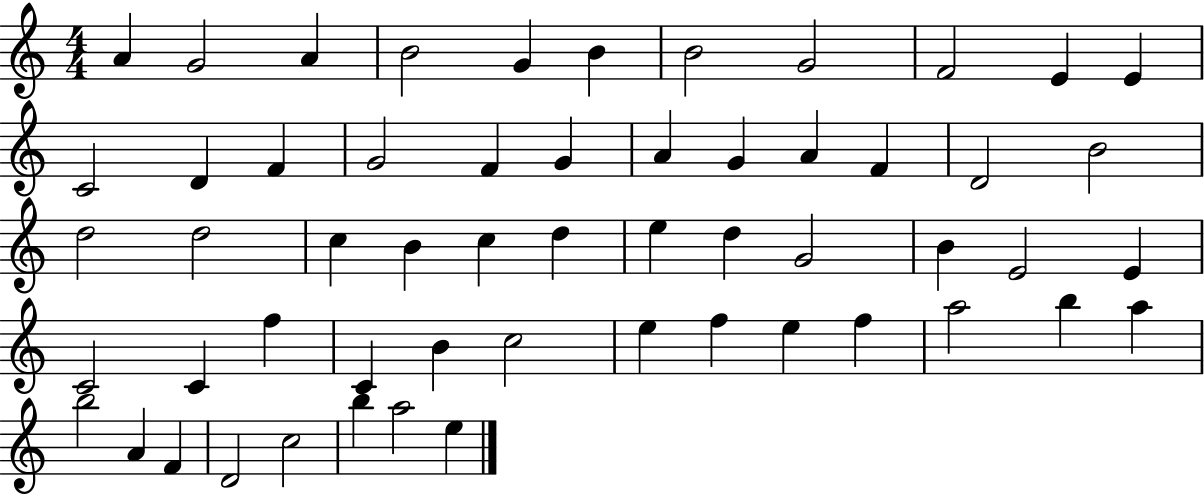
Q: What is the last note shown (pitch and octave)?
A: E5